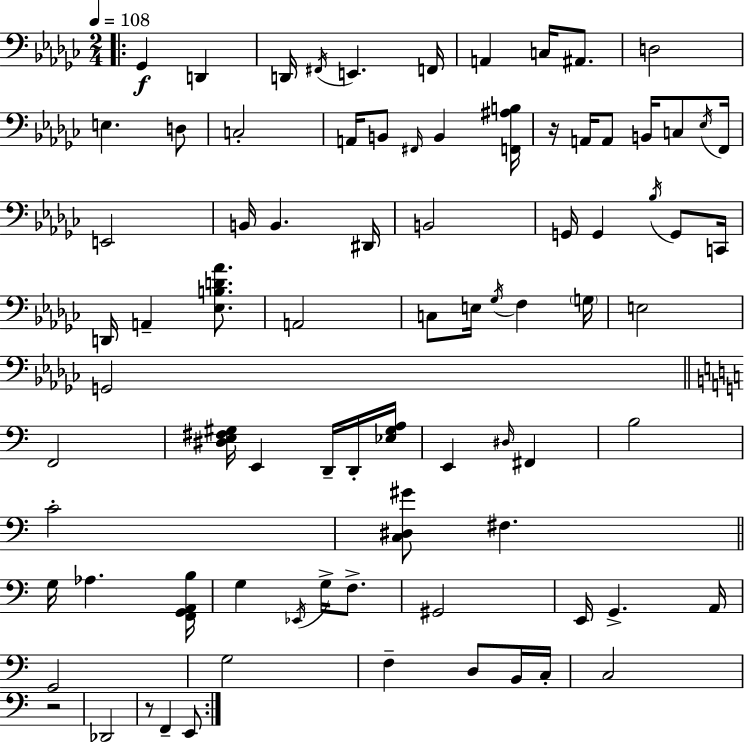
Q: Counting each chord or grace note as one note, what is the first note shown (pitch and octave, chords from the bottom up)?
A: Gb2